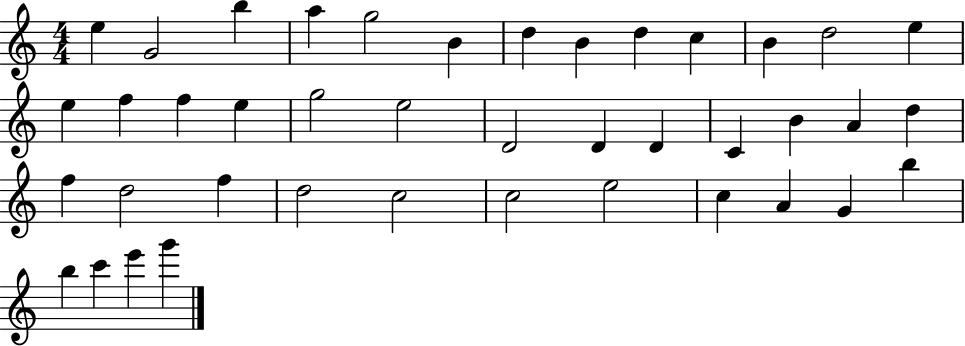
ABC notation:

X:1
T:
M:4/4
L:1/8
K:C
e2 G4 b2 | a2 g4 B2 | d2 B2 d2 c2 | B2 d4 e2 |
e2 f2 f2 e2 | g4 e4 | D4 D2 D2 | C2 B2 A2 d2 |
f2 d4 f2 | d4 c4 | c4 e4 | c2 A2 G2 b2 |
b2 c'2 e'2 g'2 |]